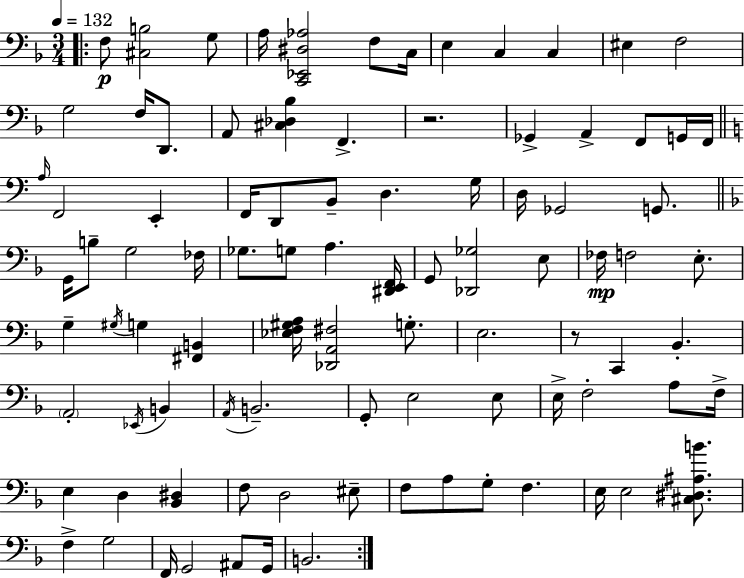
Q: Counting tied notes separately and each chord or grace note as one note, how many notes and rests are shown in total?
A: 92